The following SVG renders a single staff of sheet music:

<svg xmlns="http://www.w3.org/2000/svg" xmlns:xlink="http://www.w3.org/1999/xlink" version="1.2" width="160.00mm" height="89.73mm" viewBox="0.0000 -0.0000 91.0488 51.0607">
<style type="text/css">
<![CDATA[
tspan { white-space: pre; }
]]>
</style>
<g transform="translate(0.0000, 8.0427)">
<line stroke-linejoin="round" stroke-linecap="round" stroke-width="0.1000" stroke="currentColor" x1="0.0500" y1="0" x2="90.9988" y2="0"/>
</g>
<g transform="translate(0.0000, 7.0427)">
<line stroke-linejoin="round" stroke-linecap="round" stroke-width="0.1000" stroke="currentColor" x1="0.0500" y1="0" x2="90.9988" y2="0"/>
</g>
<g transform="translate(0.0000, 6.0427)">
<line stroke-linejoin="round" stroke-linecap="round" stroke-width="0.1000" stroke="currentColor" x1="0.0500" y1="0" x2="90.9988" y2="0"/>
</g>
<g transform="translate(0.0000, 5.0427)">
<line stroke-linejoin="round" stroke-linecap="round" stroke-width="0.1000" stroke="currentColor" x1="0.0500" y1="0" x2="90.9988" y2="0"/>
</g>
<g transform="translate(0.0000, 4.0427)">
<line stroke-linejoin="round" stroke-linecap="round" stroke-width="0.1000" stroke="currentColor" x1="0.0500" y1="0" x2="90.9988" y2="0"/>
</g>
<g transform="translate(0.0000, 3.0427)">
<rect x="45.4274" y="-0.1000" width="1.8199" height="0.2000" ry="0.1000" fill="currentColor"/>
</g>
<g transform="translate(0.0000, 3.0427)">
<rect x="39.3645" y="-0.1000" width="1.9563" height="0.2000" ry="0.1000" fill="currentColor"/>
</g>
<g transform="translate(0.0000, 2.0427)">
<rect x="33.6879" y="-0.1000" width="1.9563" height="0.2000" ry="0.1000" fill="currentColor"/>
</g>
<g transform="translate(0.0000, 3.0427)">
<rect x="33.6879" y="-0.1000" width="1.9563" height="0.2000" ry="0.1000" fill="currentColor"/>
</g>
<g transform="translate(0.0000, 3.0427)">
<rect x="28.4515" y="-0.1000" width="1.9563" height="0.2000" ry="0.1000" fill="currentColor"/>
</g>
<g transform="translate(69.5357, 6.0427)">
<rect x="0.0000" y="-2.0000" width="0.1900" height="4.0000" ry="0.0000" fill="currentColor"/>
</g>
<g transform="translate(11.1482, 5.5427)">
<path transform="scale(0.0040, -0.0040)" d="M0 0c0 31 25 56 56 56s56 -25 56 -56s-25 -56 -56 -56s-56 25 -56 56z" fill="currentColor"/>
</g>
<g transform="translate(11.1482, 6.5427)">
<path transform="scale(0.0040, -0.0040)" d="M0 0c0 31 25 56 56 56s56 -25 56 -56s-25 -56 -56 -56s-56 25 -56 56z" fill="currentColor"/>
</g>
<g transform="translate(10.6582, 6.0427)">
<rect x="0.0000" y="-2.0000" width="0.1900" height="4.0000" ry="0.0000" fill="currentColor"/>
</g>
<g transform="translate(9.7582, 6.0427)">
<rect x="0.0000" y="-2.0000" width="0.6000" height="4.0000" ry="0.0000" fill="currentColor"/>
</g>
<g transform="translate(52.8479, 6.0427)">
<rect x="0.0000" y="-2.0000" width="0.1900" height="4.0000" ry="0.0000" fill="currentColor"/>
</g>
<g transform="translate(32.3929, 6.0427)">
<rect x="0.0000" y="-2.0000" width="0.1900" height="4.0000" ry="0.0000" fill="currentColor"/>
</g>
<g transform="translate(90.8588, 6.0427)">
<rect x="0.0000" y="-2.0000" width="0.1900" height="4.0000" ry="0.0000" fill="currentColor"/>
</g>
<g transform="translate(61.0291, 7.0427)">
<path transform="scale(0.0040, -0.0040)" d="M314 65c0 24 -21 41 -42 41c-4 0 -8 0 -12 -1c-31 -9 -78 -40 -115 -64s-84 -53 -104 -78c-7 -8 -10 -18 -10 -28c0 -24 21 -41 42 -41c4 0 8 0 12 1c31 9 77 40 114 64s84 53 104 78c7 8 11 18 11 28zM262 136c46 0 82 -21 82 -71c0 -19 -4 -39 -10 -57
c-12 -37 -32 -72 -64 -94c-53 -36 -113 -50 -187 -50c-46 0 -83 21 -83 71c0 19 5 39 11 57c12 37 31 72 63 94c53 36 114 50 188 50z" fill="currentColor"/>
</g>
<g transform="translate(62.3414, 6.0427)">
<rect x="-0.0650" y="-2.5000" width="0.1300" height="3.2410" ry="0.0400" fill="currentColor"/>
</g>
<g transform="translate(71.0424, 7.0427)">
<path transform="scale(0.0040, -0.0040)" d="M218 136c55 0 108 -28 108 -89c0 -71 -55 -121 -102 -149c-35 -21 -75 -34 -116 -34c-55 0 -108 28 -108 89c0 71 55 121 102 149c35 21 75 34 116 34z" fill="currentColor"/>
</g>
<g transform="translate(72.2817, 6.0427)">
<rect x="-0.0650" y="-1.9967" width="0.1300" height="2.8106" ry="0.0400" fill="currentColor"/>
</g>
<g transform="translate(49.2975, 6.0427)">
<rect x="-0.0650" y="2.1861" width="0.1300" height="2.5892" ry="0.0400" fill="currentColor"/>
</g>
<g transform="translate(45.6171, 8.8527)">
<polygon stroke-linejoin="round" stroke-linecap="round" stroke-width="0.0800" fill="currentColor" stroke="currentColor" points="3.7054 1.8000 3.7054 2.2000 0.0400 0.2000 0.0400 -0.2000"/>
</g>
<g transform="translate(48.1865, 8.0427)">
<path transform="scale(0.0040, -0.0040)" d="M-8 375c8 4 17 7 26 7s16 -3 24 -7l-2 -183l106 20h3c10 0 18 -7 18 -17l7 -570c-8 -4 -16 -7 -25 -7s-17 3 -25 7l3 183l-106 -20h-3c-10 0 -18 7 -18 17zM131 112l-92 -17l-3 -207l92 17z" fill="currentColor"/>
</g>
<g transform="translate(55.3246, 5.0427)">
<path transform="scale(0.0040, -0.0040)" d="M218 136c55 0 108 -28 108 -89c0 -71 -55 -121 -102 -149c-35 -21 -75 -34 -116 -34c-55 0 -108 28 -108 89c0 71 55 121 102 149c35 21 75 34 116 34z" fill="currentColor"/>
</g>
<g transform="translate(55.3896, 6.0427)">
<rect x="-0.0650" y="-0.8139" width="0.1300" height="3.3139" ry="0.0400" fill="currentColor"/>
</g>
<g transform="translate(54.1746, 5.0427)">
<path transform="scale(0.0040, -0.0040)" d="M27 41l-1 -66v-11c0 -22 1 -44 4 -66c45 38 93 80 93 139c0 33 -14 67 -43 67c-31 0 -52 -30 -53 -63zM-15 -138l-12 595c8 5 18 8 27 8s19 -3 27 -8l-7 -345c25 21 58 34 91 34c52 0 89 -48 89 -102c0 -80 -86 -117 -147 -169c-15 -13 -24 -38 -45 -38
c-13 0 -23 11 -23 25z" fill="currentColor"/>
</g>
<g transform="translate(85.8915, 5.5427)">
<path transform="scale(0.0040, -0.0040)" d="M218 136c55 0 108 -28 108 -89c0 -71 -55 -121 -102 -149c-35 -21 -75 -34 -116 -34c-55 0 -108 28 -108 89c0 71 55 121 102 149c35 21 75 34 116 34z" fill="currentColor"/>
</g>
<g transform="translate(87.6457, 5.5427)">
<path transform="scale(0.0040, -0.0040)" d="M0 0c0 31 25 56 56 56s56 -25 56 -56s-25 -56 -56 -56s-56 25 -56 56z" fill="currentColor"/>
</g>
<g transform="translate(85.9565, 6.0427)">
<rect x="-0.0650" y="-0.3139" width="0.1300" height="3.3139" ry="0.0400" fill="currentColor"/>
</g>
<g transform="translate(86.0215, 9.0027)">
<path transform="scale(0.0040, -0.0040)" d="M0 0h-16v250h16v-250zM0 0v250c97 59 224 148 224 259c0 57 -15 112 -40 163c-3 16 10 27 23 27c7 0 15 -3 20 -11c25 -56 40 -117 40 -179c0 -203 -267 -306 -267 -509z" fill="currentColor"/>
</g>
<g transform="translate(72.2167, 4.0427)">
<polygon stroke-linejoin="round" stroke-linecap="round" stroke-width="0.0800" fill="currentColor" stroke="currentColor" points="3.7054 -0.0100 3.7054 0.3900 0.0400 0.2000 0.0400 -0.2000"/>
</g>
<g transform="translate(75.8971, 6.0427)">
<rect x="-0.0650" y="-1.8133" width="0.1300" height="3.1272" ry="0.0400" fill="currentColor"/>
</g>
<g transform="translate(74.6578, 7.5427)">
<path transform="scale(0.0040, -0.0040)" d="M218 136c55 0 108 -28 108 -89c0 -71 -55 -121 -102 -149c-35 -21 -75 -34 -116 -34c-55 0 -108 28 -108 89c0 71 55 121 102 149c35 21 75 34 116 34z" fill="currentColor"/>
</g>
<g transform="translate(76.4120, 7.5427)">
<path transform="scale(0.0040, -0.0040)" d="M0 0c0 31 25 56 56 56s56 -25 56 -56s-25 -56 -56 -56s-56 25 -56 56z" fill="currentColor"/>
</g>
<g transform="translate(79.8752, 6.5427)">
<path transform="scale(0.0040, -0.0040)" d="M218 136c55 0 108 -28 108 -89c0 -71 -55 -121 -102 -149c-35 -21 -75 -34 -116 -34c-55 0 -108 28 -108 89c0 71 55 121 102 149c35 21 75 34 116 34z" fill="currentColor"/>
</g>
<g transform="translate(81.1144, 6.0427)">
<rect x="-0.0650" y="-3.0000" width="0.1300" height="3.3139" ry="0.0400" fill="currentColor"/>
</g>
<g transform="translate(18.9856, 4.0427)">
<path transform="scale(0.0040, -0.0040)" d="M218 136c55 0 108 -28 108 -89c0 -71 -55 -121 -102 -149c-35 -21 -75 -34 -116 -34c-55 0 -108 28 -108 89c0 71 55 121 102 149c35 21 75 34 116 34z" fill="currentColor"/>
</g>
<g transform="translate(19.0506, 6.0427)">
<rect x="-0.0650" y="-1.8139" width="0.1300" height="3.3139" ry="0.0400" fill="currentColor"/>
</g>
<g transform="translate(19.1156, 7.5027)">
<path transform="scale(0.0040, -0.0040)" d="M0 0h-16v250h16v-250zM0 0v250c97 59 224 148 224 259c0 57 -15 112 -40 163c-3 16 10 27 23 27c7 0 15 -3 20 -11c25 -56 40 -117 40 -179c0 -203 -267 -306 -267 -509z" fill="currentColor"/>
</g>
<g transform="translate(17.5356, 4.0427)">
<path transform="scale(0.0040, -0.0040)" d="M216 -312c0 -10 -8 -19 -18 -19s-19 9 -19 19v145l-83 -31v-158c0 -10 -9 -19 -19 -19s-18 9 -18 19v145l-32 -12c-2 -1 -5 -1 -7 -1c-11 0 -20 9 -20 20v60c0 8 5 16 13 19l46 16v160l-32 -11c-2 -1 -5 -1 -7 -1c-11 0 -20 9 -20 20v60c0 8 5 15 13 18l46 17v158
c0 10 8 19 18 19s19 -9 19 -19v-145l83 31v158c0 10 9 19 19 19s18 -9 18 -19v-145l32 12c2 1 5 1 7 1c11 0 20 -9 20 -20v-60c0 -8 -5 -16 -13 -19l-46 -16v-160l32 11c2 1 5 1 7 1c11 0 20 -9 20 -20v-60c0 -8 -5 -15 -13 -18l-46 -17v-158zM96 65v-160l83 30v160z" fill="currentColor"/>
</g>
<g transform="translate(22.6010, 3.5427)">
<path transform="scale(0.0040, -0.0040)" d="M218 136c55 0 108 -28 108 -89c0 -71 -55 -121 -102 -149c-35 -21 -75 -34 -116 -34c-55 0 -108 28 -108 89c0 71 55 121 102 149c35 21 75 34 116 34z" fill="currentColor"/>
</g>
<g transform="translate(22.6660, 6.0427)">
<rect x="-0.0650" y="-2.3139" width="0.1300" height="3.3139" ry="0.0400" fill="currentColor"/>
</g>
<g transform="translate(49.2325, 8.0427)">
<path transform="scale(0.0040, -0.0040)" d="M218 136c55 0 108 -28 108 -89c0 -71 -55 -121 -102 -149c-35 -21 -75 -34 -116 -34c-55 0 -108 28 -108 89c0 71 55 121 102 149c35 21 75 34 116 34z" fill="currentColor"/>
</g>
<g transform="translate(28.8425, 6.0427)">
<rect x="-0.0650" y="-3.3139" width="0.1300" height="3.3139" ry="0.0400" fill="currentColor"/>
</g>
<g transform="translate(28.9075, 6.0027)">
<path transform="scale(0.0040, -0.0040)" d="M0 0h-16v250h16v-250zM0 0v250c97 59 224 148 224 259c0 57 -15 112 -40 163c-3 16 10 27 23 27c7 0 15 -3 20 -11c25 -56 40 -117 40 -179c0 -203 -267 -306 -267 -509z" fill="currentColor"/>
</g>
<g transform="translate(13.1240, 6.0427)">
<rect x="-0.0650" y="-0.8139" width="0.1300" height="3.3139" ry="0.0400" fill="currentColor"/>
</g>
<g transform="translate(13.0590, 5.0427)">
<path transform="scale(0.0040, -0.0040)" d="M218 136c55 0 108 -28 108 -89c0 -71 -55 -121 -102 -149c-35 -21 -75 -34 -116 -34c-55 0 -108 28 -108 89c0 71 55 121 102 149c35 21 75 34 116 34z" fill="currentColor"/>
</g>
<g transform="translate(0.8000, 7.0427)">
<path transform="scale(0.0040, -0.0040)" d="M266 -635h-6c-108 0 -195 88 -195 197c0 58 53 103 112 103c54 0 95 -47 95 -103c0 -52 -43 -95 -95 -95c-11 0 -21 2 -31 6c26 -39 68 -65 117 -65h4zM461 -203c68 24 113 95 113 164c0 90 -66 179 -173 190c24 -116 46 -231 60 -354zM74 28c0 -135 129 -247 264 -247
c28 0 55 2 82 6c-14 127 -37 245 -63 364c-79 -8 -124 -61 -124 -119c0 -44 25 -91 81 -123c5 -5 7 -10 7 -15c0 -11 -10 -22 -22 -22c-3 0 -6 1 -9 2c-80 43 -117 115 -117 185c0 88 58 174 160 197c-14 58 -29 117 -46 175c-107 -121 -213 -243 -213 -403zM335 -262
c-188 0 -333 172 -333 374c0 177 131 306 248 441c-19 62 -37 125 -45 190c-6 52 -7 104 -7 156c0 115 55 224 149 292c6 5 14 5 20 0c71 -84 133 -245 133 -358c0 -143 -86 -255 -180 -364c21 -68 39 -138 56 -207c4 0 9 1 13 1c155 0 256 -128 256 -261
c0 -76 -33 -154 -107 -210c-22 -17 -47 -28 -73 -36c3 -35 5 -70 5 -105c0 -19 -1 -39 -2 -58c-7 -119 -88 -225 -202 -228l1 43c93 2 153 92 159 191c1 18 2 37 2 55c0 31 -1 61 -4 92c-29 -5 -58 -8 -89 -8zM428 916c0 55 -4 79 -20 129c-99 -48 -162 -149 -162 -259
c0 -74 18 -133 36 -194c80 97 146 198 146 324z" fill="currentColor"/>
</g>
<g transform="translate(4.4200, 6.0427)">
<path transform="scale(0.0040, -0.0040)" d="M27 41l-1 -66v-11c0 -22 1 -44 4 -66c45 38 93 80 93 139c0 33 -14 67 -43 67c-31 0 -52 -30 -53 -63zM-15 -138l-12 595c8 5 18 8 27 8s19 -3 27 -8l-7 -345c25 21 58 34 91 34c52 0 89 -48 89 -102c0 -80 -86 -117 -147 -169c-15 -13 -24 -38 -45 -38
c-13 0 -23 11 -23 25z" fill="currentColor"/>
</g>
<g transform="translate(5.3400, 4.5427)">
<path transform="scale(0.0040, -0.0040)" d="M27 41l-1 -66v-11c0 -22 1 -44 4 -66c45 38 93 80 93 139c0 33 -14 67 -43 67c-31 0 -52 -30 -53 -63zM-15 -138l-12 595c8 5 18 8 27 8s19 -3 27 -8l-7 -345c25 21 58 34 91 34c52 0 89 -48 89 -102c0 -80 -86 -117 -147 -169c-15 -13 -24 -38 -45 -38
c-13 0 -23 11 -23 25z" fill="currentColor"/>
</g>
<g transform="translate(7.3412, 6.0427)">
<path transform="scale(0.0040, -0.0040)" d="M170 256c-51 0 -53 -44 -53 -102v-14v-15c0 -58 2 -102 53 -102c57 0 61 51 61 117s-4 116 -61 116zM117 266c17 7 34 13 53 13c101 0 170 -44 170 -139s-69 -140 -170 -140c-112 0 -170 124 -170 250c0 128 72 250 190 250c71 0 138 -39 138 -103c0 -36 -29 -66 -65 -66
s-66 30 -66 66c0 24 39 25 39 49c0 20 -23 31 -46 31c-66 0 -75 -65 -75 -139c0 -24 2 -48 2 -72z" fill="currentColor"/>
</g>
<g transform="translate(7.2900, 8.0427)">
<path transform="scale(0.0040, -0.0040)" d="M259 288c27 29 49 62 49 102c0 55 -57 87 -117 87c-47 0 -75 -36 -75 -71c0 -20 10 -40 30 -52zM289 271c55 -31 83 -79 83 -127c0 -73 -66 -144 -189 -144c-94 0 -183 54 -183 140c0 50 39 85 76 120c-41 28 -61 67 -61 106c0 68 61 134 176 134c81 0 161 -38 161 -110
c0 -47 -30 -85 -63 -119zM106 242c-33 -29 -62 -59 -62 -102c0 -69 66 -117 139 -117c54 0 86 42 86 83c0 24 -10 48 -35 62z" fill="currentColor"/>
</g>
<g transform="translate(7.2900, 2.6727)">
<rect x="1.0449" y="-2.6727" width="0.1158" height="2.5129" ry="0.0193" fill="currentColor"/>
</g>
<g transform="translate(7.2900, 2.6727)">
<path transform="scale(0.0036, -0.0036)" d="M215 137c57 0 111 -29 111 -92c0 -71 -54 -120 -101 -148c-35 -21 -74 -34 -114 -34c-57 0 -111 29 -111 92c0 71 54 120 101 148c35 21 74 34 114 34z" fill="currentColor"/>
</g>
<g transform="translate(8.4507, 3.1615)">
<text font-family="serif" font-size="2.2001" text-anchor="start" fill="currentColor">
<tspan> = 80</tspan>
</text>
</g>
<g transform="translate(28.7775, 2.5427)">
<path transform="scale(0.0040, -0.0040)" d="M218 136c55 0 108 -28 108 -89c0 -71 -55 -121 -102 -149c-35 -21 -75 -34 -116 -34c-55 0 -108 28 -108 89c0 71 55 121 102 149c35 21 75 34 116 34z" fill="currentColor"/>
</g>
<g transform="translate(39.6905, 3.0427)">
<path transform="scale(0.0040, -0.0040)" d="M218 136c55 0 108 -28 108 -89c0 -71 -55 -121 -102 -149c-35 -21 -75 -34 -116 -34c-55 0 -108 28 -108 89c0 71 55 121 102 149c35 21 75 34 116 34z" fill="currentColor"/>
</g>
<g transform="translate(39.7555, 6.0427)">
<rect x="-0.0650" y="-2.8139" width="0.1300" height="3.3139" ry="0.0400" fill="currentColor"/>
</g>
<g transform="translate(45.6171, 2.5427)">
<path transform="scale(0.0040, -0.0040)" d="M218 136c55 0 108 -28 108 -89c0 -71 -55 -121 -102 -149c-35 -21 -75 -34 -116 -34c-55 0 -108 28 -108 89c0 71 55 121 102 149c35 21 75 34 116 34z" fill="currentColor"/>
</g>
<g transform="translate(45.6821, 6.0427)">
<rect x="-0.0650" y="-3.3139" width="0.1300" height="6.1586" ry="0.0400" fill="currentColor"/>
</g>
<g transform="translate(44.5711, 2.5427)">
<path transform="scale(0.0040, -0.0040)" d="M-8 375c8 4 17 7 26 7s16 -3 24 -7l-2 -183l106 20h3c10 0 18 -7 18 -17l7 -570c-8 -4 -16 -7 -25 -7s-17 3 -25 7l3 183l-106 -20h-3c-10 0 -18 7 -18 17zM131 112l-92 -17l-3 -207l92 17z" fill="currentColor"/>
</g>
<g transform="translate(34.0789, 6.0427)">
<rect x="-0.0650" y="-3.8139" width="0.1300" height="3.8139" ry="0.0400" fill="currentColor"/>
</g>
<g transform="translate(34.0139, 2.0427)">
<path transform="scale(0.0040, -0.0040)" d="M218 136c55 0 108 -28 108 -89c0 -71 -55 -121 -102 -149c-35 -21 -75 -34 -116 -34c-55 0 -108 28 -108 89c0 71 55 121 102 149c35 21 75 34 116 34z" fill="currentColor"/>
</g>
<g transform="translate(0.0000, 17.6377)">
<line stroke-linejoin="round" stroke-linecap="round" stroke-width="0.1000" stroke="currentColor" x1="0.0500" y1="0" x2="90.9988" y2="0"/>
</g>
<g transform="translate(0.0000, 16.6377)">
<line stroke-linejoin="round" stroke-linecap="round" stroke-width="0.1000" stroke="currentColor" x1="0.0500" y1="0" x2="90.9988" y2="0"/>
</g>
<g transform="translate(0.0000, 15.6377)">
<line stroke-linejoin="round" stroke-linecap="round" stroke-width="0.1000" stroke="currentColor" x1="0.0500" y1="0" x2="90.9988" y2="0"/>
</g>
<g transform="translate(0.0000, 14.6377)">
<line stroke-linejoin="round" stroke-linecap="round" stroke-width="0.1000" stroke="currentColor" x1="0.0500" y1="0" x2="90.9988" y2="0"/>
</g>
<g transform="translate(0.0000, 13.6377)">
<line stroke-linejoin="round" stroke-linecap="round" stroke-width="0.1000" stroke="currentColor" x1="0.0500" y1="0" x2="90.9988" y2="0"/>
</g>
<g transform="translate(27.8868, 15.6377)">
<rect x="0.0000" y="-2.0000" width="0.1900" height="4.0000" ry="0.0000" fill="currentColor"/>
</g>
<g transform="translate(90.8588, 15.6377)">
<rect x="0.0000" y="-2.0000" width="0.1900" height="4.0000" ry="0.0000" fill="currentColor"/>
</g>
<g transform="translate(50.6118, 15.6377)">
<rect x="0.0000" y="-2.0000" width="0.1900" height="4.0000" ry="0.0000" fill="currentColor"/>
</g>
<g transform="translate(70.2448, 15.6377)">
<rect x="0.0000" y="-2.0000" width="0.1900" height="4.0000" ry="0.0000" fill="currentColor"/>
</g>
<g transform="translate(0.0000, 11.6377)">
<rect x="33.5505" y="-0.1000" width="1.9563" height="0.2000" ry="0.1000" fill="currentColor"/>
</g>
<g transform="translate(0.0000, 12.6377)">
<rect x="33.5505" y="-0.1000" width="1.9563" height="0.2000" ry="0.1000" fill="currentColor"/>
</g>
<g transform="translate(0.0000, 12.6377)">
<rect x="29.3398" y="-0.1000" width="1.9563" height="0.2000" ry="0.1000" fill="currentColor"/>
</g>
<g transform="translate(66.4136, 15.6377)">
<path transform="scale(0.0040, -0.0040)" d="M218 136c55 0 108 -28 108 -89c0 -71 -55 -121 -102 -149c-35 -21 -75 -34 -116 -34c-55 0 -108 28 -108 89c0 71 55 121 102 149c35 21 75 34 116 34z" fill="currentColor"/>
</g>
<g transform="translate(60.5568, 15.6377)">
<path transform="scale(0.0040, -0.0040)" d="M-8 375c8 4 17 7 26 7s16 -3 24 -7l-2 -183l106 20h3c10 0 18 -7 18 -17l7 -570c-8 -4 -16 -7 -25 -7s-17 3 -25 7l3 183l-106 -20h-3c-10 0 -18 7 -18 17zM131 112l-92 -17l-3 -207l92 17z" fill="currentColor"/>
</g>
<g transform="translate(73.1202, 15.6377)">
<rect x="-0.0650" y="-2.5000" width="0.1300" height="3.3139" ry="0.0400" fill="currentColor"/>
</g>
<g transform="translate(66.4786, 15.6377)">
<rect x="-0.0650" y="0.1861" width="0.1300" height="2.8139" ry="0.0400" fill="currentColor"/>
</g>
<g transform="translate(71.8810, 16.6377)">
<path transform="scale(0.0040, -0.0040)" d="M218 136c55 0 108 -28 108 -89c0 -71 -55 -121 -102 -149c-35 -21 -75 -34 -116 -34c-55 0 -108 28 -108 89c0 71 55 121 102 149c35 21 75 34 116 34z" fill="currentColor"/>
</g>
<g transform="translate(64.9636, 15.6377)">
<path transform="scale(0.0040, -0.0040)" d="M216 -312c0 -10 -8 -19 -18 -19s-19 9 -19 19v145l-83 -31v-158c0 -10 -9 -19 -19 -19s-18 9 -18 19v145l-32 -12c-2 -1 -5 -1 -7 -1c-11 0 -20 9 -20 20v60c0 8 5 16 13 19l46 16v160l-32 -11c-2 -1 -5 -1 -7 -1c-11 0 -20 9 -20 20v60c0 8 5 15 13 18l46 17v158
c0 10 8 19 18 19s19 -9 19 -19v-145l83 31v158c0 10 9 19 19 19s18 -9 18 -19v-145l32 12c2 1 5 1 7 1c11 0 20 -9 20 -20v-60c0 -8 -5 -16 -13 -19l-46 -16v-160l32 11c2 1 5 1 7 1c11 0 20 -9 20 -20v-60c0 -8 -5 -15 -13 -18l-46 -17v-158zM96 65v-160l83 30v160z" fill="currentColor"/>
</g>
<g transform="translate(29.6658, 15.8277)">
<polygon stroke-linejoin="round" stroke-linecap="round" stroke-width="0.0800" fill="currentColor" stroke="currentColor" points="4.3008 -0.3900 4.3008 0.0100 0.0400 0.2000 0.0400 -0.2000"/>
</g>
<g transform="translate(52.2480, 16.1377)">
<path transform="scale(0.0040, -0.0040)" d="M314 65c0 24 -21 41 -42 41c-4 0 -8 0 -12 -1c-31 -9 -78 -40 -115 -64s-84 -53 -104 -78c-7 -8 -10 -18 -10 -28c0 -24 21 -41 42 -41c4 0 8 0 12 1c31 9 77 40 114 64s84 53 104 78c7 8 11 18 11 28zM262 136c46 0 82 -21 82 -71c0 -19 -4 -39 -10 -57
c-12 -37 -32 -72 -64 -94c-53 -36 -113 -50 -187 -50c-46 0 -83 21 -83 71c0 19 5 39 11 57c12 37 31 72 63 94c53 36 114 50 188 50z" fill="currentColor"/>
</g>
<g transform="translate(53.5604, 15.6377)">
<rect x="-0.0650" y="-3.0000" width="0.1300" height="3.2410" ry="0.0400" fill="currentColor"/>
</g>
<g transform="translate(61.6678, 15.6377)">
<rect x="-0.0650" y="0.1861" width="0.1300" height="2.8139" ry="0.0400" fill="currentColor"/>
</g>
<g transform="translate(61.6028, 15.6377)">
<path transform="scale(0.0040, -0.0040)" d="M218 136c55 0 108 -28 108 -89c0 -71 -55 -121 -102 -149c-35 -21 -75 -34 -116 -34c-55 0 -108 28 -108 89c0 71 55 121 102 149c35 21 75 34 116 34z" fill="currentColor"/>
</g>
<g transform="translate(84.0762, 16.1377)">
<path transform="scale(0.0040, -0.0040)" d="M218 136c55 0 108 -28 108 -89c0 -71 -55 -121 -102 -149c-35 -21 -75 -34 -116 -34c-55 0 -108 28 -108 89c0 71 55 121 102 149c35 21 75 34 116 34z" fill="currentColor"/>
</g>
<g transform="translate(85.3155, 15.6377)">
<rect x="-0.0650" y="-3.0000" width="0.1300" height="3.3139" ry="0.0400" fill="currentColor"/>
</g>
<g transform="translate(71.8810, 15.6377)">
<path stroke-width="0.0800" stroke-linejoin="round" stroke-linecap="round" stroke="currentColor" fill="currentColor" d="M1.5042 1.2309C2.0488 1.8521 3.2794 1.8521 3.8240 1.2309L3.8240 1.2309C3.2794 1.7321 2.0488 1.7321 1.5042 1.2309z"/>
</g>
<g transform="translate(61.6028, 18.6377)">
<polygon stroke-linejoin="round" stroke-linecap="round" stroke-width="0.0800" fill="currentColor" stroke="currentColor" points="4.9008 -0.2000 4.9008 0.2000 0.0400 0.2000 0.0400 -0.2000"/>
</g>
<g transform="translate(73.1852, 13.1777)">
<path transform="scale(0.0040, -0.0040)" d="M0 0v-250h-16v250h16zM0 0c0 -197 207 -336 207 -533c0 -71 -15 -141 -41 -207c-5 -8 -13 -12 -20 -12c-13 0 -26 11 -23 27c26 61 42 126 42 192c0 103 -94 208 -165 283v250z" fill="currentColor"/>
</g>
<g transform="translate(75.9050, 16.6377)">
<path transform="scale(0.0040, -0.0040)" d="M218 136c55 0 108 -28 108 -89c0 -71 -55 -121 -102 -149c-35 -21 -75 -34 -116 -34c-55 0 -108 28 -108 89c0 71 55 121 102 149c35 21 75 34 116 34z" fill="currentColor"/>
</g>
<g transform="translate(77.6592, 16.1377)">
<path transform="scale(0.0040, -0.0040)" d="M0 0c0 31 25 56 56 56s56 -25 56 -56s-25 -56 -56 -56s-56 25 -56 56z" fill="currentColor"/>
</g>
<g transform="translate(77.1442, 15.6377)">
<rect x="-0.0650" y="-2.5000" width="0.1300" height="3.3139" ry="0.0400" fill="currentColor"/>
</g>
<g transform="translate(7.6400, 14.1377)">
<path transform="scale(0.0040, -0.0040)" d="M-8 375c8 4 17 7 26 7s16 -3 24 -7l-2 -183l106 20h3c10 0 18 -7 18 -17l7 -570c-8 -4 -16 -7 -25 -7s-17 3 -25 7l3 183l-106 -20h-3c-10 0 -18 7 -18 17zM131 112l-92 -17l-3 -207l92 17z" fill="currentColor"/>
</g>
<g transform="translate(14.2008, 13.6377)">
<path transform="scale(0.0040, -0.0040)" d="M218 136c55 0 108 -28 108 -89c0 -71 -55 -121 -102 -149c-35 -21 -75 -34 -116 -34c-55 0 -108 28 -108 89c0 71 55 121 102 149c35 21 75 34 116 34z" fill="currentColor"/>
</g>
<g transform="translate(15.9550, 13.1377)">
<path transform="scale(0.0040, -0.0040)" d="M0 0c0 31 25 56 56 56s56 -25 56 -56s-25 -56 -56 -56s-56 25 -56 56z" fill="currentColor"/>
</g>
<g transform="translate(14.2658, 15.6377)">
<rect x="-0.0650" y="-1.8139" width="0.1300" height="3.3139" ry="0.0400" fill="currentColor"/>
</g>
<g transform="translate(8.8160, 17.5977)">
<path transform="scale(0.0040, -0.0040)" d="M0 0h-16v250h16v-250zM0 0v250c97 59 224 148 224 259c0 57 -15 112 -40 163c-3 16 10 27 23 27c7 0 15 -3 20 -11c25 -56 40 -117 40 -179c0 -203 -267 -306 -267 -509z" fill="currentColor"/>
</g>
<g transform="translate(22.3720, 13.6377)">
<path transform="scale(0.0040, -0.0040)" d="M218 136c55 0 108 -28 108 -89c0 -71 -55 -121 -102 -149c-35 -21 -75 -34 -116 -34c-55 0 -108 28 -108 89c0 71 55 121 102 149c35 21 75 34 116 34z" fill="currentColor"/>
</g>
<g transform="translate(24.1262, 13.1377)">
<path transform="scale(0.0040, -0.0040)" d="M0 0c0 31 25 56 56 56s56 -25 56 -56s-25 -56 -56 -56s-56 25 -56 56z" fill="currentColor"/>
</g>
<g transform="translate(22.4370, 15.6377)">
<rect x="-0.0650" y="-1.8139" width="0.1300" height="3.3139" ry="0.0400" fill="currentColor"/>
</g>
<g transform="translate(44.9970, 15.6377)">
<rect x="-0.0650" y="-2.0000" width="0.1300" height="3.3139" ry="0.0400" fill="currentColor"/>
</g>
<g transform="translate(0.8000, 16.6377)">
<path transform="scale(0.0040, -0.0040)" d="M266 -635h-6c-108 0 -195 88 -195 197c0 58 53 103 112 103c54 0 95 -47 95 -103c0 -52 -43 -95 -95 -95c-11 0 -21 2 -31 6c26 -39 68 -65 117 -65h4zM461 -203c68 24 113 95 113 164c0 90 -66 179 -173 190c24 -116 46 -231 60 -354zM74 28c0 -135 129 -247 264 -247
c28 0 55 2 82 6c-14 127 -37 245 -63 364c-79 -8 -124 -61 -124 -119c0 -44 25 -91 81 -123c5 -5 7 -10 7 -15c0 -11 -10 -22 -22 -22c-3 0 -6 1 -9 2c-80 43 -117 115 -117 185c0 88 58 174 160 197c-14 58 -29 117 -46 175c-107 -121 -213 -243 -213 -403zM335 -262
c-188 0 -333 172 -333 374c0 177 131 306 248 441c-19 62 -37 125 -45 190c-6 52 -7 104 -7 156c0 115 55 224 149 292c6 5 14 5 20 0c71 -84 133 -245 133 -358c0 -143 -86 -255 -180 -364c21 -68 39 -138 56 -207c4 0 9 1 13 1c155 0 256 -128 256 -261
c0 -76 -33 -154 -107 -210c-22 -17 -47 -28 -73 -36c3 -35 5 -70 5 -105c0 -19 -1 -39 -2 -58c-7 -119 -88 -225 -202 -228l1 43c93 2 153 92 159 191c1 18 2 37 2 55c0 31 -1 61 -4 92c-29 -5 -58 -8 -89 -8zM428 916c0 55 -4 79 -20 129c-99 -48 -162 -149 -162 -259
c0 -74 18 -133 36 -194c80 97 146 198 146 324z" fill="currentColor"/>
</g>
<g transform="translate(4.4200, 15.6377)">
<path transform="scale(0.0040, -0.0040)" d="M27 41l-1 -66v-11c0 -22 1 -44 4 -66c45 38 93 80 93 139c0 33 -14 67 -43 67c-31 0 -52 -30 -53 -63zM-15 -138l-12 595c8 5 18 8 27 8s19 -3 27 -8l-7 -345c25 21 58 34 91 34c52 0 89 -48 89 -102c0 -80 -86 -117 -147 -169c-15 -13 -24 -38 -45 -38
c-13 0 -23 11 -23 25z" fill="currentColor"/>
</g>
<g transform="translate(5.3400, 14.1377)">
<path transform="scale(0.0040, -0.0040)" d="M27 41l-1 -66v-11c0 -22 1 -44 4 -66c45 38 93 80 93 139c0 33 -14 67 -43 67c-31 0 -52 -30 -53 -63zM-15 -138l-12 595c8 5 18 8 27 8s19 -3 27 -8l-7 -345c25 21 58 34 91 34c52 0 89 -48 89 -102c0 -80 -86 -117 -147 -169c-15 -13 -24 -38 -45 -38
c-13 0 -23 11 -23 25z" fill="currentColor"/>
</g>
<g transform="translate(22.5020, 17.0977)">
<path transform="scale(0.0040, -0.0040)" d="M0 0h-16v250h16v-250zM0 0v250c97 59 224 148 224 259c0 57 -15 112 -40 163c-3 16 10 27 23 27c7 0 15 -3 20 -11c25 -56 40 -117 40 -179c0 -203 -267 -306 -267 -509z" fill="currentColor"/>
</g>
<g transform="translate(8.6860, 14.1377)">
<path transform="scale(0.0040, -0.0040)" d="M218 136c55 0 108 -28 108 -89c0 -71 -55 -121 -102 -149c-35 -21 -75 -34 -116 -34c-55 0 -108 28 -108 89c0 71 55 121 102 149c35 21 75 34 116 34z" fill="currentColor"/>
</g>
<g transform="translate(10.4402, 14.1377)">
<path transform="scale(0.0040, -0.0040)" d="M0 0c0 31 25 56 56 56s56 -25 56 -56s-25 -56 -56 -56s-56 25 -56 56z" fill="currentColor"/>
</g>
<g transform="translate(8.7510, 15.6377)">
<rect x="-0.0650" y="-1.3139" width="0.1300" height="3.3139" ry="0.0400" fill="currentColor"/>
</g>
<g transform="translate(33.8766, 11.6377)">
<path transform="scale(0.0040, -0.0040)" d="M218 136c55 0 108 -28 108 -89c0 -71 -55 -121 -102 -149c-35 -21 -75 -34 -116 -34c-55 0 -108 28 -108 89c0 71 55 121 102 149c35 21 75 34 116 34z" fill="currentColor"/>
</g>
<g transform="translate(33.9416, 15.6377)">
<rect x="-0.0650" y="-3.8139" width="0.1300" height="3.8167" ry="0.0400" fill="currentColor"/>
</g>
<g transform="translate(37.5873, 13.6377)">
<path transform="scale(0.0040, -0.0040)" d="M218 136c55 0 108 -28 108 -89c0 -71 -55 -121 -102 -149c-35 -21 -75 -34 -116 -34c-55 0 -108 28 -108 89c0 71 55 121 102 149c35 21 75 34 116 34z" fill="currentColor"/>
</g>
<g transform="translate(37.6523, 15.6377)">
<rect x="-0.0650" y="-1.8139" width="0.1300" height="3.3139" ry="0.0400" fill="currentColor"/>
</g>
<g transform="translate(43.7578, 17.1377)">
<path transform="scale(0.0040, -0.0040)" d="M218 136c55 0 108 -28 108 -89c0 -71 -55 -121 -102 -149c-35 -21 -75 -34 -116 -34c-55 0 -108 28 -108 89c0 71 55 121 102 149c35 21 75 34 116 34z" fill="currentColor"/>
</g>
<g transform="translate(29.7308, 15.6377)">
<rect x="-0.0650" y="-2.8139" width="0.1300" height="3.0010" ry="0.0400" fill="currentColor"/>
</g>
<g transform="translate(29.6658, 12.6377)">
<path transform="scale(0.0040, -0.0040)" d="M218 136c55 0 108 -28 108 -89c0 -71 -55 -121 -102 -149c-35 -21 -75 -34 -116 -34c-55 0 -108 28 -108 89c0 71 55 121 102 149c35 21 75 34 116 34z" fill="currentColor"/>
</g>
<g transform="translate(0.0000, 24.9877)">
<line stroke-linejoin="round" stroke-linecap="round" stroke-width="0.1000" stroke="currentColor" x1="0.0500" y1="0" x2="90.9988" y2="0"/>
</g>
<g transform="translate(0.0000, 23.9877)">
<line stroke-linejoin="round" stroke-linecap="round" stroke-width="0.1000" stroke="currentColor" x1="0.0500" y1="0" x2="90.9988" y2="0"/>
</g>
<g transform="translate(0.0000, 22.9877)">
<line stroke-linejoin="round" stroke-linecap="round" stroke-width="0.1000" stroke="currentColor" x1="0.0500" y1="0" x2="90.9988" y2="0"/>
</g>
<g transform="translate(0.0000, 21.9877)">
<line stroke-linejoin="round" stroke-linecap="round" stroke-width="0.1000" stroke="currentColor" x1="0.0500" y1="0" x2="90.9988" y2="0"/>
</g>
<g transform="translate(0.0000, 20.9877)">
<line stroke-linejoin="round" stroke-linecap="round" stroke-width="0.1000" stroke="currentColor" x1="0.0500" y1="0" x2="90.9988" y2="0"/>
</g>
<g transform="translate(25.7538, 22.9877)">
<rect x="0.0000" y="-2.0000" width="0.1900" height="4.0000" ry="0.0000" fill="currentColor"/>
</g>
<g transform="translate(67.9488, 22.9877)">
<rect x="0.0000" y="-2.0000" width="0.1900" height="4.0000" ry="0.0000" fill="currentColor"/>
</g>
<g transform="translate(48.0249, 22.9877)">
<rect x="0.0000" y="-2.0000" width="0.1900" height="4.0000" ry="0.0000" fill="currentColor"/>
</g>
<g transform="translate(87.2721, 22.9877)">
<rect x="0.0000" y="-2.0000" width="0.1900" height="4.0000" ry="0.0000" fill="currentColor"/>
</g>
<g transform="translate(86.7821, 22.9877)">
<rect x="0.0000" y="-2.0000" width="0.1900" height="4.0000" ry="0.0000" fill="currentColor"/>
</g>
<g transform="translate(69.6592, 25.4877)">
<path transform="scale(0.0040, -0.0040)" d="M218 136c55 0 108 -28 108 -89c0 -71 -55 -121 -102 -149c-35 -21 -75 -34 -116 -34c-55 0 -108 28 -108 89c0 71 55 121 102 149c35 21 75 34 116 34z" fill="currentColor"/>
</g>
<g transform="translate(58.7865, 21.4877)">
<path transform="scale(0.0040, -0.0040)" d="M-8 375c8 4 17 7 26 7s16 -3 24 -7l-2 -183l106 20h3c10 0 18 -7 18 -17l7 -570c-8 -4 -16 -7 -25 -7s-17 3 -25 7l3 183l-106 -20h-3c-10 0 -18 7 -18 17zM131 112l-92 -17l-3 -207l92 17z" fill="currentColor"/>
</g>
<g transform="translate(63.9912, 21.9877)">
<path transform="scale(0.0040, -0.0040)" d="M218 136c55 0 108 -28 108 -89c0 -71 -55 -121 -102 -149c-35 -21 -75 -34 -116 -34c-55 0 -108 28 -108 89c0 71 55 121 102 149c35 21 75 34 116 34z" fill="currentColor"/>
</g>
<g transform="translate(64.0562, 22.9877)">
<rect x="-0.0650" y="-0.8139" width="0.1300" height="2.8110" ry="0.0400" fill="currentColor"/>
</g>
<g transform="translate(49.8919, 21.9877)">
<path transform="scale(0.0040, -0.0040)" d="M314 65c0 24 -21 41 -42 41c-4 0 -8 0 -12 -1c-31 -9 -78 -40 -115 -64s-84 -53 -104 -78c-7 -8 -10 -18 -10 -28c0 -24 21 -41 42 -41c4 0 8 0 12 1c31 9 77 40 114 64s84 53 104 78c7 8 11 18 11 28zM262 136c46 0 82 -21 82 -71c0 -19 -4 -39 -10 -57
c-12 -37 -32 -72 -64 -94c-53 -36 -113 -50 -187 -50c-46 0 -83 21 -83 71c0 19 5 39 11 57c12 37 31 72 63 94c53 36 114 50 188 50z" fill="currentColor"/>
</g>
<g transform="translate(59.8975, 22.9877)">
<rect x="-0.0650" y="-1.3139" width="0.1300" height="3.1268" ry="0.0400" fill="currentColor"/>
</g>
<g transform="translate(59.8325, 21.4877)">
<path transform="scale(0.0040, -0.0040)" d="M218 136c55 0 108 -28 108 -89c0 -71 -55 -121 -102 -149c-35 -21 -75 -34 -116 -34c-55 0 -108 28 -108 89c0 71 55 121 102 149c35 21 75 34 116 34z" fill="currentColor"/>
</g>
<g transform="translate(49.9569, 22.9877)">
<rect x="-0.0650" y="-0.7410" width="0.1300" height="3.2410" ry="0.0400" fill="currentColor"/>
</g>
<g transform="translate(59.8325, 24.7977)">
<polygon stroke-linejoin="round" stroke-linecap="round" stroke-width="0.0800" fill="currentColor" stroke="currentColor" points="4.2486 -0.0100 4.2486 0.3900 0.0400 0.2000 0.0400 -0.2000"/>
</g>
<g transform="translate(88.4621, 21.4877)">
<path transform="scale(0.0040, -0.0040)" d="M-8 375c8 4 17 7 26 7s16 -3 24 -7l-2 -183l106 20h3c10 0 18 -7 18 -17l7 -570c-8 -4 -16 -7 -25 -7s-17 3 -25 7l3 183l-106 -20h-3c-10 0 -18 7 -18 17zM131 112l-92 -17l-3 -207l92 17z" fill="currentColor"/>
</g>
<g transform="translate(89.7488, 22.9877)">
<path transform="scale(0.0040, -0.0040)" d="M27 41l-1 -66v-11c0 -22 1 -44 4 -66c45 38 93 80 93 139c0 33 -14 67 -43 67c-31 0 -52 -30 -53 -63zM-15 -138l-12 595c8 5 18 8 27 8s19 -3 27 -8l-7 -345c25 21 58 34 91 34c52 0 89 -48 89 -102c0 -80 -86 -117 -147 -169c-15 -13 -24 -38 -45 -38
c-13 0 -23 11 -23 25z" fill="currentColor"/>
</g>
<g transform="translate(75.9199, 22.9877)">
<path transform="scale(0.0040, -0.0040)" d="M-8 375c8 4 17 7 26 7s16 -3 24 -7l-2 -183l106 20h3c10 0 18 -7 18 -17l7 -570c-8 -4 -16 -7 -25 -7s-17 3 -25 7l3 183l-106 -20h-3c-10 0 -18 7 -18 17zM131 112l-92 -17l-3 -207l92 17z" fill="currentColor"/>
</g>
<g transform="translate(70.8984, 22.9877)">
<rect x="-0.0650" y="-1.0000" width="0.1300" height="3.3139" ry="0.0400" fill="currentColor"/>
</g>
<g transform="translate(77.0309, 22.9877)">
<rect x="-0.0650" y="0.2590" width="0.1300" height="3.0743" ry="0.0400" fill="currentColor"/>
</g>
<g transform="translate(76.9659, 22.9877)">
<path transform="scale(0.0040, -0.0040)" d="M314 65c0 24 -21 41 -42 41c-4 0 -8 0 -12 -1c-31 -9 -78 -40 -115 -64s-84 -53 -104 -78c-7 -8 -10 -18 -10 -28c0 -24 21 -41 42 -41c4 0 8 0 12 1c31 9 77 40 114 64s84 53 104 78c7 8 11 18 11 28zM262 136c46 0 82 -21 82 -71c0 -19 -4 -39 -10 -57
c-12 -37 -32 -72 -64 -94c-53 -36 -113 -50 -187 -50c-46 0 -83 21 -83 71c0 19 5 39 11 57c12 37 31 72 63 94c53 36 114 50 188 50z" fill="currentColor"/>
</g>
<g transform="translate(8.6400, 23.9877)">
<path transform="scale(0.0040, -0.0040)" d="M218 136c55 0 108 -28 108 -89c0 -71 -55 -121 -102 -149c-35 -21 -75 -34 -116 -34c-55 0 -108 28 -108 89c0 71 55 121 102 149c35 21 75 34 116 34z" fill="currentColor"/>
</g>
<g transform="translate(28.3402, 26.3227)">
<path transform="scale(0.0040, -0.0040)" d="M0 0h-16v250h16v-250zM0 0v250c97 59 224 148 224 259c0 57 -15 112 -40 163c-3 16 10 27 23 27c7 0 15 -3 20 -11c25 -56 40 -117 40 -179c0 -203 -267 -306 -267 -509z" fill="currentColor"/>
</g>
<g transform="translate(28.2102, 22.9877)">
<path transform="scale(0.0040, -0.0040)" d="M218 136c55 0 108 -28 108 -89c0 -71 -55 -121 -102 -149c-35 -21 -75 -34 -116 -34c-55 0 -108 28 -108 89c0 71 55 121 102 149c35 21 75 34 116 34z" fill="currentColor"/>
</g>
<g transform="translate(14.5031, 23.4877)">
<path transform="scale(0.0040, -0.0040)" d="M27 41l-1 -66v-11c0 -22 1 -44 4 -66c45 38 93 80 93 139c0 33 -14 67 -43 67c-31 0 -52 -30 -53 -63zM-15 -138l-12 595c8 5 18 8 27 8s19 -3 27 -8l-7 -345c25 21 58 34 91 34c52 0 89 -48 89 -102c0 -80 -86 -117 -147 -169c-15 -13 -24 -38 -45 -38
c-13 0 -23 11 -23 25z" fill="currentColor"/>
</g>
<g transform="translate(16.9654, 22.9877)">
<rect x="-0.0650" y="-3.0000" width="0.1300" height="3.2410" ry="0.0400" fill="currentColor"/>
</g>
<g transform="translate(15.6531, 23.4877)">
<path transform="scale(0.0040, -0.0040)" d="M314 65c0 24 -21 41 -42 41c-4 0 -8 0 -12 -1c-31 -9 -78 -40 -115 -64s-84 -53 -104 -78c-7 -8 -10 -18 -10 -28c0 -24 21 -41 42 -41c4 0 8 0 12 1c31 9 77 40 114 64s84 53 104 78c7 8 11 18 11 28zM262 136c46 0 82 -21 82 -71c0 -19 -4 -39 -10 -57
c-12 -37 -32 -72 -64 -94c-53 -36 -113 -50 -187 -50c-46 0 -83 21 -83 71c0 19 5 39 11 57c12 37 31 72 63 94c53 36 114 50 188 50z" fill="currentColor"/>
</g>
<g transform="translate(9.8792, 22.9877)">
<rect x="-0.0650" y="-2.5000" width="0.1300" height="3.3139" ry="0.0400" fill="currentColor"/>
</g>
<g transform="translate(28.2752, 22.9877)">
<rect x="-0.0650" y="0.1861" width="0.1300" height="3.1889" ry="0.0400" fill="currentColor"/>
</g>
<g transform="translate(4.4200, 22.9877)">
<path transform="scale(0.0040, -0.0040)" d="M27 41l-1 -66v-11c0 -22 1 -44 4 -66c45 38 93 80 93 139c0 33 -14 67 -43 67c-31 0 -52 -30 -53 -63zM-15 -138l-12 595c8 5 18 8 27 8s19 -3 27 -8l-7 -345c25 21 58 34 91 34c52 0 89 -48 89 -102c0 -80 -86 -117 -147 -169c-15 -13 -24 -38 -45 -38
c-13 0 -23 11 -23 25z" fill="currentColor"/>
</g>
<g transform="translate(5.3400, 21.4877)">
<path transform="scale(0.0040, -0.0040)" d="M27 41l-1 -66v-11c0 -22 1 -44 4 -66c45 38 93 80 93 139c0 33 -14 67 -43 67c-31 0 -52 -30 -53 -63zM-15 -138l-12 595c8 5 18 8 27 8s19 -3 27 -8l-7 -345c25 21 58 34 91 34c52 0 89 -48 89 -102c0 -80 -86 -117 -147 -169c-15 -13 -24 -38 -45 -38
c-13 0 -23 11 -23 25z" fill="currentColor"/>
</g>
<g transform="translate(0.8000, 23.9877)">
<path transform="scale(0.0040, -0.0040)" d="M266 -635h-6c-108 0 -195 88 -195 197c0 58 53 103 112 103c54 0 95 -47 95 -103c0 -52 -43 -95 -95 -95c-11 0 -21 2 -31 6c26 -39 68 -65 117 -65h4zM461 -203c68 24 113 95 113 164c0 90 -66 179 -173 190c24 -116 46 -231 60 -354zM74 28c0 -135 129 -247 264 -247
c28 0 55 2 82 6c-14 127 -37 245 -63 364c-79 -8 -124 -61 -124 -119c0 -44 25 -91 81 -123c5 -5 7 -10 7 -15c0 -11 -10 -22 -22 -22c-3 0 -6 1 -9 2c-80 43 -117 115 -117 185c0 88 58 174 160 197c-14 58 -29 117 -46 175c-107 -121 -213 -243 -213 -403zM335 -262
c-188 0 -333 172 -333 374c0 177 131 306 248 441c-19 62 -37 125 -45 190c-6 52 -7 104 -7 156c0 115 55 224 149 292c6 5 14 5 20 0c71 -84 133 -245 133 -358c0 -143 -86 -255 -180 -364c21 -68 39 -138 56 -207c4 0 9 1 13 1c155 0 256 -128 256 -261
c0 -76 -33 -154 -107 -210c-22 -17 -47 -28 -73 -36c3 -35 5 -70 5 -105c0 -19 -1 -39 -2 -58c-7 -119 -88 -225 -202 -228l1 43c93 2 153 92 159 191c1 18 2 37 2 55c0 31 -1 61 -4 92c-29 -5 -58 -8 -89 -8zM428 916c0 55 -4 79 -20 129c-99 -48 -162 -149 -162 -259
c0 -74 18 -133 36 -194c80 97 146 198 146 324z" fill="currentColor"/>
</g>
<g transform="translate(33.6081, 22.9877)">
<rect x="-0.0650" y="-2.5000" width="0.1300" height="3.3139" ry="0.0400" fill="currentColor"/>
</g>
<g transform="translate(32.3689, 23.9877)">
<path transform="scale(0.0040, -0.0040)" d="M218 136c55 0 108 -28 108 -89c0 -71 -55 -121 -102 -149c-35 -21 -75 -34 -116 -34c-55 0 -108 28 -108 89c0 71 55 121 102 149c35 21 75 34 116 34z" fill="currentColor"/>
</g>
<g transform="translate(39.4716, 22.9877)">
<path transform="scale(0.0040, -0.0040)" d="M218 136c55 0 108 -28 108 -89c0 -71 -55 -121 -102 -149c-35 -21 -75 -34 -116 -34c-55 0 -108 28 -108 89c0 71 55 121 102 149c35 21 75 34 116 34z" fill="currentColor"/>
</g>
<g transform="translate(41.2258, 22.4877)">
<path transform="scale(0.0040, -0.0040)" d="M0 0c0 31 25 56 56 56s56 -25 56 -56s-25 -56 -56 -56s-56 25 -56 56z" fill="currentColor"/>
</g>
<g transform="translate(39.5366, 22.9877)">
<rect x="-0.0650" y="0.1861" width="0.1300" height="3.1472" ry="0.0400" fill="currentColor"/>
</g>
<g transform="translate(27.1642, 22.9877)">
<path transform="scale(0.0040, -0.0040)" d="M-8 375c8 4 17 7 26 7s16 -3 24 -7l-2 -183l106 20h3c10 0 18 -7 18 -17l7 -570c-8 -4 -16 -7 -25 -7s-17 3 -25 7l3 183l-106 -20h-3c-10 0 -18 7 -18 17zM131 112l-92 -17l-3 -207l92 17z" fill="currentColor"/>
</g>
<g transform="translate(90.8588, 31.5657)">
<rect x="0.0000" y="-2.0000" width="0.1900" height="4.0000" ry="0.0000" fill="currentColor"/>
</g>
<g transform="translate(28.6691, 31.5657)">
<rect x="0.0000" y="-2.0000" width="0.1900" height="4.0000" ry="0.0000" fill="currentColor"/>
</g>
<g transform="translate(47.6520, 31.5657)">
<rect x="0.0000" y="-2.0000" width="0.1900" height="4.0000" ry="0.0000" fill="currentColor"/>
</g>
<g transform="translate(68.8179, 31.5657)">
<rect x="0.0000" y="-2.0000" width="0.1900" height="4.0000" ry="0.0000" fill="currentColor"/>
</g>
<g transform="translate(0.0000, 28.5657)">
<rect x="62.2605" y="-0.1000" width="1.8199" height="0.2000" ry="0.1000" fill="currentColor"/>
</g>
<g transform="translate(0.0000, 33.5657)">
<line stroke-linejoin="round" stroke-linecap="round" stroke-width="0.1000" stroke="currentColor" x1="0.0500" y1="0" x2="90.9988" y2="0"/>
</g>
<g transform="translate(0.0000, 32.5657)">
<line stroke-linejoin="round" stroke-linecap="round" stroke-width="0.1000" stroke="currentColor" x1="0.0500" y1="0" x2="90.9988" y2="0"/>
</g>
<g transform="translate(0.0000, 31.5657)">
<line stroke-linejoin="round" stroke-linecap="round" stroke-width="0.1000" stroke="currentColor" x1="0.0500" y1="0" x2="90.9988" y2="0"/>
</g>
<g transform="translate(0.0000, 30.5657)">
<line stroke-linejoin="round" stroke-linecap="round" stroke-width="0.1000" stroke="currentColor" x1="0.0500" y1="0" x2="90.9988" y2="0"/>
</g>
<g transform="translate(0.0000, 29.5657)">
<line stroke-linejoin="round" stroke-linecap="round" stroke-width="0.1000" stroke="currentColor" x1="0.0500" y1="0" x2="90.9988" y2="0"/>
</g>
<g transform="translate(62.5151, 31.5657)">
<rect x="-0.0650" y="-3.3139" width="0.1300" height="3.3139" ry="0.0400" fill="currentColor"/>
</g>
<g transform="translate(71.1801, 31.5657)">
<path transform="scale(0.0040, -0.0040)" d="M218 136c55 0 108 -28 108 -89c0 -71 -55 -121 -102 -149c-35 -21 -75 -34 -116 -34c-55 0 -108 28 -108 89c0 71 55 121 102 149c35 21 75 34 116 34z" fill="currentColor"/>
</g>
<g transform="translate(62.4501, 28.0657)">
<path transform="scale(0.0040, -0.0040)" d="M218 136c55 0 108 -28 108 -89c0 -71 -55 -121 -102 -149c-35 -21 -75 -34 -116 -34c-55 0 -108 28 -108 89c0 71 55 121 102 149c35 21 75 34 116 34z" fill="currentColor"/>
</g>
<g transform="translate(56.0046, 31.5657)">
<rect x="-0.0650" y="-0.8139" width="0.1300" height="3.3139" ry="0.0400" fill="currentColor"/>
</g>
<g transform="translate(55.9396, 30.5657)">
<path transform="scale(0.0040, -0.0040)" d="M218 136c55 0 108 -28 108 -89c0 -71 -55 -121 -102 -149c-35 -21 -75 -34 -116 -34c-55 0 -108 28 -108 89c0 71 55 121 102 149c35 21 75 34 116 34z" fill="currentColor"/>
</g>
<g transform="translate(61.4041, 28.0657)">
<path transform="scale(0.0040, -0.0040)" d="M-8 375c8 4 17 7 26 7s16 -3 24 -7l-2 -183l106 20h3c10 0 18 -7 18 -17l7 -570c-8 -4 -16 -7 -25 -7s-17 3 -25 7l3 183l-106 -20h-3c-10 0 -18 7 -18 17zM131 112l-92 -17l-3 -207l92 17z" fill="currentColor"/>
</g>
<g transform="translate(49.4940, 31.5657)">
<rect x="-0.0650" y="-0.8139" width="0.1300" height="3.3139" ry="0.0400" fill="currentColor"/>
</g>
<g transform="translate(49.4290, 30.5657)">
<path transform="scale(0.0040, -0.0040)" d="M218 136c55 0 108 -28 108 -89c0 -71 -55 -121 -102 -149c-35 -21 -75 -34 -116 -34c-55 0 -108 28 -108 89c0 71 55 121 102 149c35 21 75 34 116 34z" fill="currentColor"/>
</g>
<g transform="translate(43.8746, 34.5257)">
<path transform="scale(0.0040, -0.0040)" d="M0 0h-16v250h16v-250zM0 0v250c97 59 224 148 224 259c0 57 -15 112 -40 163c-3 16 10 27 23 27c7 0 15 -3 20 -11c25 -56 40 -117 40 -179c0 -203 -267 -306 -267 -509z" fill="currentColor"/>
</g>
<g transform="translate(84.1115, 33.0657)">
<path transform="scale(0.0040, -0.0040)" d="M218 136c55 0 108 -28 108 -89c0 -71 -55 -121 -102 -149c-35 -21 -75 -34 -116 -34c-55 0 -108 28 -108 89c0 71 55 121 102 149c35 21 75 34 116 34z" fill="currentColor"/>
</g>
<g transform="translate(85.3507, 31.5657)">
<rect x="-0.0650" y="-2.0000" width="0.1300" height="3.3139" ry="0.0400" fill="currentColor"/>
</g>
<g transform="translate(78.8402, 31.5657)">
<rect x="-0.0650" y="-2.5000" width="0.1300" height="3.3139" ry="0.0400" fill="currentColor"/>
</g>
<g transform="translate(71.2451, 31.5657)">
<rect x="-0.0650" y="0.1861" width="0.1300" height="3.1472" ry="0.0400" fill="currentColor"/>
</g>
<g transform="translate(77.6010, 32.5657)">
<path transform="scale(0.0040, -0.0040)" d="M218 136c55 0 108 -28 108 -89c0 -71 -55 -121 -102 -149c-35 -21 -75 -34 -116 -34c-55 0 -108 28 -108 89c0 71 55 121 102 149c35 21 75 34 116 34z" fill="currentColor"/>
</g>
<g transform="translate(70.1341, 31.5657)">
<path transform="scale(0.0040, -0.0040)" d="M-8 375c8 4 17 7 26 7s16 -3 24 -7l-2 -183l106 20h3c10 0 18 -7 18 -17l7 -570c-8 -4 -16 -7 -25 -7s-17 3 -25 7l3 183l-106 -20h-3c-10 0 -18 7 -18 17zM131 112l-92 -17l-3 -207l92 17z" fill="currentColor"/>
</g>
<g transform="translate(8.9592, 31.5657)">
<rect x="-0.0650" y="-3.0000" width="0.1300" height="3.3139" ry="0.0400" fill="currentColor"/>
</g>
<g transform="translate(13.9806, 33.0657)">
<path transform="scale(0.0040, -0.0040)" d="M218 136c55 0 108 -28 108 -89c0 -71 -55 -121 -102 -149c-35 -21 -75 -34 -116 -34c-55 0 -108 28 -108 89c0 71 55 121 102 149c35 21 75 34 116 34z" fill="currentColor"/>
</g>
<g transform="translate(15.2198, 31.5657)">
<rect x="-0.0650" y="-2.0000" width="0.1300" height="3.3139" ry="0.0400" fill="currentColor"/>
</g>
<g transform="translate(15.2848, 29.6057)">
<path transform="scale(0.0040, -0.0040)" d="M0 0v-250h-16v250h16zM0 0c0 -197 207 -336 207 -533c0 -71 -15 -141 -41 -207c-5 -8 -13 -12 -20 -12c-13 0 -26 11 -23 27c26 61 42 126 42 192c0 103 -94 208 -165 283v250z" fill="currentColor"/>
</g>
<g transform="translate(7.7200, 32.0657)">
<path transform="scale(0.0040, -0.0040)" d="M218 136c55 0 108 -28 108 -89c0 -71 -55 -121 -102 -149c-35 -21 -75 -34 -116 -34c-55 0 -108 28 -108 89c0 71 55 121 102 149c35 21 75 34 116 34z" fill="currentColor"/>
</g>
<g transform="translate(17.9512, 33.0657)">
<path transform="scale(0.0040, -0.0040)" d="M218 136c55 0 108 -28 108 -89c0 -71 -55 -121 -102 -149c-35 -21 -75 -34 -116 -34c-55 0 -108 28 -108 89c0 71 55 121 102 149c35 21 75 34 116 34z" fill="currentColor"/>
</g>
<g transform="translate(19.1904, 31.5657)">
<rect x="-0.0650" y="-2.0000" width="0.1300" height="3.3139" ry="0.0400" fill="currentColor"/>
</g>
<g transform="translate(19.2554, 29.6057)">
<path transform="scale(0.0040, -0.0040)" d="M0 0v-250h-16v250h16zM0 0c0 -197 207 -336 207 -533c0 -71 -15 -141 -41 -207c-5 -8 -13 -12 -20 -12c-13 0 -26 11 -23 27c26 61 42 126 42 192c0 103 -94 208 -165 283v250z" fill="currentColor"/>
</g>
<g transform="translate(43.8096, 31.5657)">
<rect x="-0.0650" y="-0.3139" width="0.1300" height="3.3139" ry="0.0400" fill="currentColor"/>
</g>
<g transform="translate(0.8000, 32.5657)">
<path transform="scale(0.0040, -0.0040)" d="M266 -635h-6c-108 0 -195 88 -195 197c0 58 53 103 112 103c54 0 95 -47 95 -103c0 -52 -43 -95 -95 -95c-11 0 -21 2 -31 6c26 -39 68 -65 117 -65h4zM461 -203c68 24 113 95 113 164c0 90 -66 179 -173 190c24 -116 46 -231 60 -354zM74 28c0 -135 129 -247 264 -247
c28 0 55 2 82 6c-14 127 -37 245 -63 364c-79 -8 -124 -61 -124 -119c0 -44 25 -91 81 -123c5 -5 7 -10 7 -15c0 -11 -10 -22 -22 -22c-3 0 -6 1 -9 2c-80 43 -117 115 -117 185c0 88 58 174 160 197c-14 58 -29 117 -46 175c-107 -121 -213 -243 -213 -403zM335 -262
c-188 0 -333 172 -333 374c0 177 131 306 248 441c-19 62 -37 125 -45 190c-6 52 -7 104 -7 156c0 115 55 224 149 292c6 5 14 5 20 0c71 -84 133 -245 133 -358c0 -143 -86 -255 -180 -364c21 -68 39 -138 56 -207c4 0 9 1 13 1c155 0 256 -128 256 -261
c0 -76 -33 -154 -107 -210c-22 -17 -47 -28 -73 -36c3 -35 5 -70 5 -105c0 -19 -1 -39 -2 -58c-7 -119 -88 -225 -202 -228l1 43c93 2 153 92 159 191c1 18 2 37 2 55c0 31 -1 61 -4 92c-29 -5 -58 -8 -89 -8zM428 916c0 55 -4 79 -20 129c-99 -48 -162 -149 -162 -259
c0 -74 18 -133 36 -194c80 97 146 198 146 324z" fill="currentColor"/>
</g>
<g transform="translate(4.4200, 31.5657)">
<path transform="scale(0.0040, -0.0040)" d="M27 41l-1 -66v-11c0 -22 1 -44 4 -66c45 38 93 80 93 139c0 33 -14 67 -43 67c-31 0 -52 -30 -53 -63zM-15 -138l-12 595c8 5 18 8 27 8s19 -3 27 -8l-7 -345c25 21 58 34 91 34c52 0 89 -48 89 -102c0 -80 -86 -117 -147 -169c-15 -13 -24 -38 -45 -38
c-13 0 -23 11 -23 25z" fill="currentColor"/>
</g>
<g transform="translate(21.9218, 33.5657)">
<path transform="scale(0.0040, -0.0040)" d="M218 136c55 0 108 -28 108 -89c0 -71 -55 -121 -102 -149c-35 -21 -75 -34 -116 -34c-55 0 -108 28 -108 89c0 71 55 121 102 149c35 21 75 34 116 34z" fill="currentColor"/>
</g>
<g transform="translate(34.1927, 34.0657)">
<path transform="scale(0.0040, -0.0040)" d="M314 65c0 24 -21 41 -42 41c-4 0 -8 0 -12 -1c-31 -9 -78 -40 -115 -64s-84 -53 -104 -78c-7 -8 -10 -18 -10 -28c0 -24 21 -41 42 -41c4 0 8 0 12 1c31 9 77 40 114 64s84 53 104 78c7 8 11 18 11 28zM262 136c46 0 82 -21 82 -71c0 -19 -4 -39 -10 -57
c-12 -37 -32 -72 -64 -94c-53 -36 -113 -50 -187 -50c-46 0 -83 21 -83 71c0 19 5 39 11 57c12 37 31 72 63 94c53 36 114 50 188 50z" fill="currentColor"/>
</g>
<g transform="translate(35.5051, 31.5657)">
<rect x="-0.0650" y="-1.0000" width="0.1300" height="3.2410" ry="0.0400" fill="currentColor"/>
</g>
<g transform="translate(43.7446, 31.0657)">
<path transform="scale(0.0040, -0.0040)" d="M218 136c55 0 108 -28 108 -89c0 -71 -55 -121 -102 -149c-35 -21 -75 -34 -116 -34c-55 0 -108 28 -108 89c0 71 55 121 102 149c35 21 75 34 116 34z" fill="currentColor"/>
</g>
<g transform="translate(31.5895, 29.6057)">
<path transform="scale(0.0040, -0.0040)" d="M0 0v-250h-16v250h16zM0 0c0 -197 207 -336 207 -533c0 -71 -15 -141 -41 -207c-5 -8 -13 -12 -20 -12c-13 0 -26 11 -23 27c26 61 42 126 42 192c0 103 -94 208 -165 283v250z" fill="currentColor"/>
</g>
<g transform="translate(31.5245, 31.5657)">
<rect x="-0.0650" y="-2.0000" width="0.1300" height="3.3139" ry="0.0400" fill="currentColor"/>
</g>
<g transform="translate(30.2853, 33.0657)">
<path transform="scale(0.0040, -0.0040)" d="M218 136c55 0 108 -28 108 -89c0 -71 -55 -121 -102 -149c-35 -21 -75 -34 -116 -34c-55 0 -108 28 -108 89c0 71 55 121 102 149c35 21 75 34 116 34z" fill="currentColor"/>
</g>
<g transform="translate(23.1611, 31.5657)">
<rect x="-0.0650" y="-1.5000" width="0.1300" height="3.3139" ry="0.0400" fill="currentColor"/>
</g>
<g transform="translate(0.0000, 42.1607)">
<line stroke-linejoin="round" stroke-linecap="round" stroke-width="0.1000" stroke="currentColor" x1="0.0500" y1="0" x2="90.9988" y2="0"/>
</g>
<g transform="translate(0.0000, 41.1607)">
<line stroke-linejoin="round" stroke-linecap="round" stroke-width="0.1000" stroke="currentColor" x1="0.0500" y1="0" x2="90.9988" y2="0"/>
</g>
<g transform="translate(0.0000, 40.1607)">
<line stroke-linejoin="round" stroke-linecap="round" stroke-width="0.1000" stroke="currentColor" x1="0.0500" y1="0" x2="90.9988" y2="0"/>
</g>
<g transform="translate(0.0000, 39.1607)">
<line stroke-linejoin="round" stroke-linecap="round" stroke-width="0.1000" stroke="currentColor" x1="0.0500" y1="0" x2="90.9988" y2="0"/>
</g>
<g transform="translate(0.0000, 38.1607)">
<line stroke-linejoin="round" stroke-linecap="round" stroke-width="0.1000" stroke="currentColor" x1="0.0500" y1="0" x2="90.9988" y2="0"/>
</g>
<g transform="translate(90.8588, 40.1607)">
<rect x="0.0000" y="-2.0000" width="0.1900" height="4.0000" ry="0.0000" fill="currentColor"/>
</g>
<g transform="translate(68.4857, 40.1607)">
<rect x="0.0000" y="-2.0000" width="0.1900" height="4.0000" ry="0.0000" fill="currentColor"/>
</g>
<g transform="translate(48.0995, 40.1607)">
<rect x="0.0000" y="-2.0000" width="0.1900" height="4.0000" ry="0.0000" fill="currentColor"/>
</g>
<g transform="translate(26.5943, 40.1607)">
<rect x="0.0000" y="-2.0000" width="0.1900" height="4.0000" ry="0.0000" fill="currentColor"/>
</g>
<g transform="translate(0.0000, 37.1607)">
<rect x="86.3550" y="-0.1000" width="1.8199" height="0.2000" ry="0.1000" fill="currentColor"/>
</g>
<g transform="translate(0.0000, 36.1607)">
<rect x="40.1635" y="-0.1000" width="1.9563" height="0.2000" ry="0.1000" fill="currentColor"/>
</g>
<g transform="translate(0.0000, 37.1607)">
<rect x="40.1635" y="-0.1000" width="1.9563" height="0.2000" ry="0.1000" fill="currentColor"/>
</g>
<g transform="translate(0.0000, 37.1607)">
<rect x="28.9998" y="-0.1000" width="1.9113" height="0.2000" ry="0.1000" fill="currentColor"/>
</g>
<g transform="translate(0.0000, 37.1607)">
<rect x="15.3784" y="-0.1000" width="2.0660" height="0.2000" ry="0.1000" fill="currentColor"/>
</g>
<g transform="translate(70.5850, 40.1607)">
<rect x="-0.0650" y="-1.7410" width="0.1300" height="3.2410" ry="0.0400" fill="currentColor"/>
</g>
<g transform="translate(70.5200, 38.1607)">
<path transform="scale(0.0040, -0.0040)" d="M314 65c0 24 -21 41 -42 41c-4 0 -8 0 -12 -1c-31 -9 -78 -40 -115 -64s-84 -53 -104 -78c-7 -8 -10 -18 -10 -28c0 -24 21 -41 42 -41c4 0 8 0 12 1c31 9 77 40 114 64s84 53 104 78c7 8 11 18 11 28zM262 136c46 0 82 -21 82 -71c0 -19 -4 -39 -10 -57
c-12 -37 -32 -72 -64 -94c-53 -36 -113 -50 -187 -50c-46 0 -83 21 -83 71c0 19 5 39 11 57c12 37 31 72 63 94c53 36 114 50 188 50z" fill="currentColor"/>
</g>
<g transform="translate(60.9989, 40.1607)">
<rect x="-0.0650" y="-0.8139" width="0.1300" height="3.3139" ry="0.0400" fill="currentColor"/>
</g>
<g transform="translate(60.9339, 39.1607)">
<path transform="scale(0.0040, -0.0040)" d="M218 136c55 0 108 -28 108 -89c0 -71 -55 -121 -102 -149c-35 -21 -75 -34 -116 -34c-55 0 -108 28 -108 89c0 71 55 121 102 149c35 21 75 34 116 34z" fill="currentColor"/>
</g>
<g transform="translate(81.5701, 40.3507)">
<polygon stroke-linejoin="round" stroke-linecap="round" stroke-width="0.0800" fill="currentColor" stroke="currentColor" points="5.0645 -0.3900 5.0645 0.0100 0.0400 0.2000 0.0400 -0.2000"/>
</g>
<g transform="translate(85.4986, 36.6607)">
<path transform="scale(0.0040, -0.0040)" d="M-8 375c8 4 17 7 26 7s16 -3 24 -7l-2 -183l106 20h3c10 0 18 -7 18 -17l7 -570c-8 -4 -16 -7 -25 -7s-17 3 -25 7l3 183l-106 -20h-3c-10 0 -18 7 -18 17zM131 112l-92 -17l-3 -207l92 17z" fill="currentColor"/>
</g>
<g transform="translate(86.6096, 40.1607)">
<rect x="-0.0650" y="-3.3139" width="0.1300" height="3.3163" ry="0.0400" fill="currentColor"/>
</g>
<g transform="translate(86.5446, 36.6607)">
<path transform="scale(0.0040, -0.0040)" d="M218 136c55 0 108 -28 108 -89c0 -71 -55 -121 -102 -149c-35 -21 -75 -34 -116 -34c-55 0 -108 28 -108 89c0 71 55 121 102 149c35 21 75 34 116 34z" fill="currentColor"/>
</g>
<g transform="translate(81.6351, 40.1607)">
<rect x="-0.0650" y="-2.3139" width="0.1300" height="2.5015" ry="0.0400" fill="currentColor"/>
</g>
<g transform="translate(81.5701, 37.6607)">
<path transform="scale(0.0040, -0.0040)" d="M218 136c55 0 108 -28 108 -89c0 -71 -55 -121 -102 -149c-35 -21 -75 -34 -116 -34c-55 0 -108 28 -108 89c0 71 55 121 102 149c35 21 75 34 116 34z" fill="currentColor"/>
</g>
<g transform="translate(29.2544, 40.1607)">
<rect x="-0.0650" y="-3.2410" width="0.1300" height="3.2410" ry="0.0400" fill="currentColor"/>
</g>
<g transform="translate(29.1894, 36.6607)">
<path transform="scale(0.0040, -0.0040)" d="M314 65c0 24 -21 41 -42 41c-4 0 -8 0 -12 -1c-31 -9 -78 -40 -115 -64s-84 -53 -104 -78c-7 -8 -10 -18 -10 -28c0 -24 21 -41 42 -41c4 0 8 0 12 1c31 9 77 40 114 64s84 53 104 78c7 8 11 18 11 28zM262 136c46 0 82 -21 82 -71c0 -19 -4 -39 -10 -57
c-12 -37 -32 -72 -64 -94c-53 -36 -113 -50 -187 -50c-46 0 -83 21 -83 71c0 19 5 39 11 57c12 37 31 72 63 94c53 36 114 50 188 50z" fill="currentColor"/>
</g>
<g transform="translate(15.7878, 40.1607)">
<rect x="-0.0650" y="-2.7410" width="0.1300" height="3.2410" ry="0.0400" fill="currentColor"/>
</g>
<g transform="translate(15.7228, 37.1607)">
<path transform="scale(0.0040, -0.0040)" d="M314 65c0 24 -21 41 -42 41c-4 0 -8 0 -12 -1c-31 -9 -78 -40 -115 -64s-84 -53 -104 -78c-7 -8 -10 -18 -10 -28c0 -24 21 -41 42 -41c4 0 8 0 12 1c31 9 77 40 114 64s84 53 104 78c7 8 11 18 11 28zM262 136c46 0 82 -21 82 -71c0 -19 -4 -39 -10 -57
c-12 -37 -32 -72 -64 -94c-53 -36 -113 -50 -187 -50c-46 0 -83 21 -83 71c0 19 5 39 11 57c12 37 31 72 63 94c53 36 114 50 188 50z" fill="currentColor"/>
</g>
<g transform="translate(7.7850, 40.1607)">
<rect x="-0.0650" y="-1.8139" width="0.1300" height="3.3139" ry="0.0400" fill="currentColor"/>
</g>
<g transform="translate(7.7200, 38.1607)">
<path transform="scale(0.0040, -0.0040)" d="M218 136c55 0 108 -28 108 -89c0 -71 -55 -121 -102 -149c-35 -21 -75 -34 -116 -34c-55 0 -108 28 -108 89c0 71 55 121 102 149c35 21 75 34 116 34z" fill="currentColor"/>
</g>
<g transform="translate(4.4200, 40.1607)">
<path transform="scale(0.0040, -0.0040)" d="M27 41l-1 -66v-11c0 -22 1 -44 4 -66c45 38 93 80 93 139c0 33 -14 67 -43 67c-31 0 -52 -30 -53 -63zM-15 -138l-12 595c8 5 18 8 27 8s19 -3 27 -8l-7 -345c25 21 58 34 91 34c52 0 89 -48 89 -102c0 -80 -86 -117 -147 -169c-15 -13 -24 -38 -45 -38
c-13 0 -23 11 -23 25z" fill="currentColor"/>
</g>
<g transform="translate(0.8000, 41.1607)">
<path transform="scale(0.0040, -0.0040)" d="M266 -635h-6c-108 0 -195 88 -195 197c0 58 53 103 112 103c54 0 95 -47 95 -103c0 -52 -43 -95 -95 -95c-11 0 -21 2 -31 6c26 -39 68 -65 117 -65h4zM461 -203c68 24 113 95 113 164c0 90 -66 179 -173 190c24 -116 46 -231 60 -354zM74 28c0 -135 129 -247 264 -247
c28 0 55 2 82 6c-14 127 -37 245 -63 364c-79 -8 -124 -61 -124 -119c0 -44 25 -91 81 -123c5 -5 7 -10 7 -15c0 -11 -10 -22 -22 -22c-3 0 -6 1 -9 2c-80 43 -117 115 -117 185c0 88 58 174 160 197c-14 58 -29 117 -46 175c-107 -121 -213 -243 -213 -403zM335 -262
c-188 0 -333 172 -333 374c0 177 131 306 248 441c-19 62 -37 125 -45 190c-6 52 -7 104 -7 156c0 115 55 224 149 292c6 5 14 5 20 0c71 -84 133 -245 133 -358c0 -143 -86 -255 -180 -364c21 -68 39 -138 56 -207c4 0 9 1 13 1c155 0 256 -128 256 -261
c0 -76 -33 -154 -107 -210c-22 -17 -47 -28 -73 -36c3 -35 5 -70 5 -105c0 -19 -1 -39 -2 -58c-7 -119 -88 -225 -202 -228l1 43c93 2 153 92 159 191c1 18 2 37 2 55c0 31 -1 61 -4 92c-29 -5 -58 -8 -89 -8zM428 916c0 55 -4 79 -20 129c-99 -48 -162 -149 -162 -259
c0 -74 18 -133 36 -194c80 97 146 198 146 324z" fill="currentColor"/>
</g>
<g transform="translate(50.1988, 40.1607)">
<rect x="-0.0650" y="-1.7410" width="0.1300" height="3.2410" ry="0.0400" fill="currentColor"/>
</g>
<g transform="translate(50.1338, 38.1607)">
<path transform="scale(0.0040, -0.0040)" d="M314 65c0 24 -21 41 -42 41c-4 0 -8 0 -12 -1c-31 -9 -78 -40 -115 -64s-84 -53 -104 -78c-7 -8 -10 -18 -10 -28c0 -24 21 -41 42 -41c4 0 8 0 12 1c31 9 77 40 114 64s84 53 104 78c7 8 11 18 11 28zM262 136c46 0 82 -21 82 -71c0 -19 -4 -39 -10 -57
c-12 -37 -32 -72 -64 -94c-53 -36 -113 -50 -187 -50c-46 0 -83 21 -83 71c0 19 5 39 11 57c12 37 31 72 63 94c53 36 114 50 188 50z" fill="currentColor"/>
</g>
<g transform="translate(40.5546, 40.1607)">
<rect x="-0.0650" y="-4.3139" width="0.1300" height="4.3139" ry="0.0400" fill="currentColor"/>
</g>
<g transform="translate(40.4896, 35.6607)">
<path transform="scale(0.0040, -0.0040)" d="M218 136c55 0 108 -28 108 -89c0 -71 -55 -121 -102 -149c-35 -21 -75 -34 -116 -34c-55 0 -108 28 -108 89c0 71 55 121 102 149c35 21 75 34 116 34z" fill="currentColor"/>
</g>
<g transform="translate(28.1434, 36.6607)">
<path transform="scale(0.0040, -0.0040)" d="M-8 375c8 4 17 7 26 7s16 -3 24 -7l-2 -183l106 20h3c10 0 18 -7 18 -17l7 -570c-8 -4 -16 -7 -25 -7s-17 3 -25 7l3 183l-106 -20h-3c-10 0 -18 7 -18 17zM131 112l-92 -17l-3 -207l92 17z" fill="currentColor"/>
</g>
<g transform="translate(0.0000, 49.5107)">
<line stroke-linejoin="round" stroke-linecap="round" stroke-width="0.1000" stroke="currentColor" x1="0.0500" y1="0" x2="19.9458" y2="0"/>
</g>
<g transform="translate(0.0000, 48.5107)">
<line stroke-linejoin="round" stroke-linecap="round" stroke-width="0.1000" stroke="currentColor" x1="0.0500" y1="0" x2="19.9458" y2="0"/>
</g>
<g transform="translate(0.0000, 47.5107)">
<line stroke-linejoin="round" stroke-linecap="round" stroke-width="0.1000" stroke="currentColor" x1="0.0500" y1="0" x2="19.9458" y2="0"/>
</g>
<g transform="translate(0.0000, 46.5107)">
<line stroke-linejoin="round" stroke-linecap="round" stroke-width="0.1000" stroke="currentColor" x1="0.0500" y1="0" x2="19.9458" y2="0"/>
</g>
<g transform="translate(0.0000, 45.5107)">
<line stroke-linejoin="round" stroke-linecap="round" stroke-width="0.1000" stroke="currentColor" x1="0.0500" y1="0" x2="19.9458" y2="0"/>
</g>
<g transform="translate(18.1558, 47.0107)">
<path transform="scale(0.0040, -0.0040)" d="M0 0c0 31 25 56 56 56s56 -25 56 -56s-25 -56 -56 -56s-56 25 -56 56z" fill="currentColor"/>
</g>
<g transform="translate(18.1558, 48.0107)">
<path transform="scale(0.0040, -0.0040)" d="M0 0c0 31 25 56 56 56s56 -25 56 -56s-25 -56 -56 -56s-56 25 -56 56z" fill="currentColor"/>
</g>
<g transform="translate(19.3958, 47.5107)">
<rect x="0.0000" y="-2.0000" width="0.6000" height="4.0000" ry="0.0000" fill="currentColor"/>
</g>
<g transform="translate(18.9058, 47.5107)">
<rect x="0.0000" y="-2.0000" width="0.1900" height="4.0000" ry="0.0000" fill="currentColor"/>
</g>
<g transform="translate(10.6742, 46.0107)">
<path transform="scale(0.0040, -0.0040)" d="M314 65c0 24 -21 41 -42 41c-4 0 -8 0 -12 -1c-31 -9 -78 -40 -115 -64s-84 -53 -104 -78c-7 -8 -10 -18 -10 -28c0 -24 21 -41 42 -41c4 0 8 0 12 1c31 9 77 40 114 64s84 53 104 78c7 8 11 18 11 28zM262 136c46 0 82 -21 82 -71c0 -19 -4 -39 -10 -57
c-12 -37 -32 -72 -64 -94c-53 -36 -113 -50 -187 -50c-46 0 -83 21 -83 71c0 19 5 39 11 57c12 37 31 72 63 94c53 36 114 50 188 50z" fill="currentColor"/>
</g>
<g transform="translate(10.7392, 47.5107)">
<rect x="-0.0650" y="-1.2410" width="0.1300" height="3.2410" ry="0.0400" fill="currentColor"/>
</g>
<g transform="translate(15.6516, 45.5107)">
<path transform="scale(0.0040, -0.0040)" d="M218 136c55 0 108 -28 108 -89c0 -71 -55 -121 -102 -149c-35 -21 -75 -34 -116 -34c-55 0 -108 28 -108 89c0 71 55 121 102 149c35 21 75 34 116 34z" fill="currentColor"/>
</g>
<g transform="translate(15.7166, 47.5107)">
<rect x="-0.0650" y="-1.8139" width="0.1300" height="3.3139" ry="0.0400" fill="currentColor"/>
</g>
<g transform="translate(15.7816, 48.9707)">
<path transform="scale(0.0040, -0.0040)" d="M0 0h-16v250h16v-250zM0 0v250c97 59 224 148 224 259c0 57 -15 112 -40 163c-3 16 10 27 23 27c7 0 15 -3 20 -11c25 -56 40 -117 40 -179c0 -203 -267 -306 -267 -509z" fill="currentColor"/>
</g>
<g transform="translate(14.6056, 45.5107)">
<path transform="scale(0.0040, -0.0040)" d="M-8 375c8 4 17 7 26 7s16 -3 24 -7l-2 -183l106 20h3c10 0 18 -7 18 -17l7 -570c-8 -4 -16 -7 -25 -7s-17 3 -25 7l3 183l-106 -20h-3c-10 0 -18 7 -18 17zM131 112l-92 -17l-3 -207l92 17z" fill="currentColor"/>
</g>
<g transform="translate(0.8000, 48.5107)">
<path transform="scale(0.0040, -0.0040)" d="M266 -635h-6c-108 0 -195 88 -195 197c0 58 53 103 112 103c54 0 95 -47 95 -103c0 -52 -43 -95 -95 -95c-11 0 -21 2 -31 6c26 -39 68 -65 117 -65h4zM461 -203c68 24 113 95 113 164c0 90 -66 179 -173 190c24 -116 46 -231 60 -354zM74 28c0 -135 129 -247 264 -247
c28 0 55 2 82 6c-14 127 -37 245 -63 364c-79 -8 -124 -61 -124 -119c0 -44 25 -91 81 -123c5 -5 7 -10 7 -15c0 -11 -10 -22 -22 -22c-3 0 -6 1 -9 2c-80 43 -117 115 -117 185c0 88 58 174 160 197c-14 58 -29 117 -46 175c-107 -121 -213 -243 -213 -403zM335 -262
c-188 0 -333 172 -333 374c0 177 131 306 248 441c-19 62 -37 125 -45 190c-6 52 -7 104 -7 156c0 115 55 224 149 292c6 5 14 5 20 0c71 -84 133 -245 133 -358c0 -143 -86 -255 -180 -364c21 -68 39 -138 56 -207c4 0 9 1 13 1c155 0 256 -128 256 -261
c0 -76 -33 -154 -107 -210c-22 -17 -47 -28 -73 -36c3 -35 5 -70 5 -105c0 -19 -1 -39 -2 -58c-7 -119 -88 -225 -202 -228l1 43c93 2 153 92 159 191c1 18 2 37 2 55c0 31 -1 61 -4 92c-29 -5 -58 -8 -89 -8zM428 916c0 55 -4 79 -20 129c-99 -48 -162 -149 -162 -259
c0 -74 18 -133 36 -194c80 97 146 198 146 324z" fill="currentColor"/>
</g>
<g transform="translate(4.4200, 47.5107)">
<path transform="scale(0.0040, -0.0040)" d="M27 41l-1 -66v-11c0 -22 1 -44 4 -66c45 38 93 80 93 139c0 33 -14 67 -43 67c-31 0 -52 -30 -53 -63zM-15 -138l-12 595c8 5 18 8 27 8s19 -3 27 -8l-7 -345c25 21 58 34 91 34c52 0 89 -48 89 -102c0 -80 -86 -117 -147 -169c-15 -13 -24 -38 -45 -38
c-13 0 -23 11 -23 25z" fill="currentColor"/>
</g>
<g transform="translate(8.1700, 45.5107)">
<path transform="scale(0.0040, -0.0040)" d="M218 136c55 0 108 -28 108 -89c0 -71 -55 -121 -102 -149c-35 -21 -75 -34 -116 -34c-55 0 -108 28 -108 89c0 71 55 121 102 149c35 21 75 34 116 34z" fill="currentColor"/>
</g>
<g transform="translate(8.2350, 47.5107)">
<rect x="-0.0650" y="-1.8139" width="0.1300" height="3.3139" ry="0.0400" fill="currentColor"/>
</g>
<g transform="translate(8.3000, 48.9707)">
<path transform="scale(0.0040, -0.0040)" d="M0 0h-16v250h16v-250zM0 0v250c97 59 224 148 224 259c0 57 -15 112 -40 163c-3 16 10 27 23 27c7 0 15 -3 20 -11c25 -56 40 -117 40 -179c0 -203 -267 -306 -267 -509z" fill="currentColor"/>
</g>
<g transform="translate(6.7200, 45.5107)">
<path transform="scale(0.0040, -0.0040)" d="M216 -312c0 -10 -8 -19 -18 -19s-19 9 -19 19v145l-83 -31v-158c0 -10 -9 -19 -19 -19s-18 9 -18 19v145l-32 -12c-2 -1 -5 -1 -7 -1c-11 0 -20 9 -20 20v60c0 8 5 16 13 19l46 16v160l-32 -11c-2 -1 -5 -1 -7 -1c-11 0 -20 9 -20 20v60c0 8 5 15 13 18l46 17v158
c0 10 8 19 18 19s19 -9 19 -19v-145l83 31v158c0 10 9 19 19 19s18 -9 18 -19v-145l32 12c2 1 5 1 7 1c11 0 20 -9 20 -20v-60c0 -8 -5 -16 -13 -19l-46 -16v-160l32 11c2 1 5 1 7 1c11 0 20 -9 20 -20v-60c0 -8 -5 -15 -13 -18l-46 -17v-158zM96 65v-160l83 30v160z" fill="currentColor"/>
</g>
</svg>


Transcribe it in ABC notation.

X:1
T:
M:6/8
L:1/8
Q:1/4=80
K:Bb
|: d2 ^f g2 b | c'2 a2 =b =E | _d2 G4 | G F3/2 A2 c3/2 |
=e3/2 f3 f3/2 | a c' f2 F2 | A4 =B ^B | G- G3 A2 |
G2 _A4 | =B G2 =B3 | d4 =e d | D2 =B4 ||
K:Dm
A2 F F E2 | F D4 c | d2 d2 =b2 | =B2 G2 F2 |
f2 a4 | =b4 d'2 | f4 d2 | f4 g =b |
^f e4 =f :|